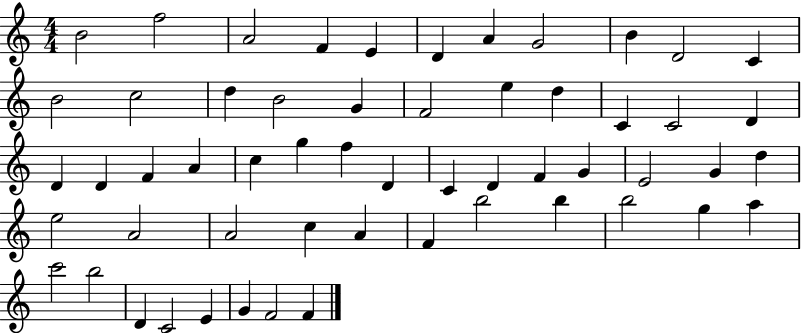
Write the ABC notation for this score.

X:1
T:
M:4/4
L:1/8
K:C
B4 f4 | A4 F2 E2 | D2 A2 G4 | B2 D4 C2 |
B4 c4 | d2 B4 G2 | F4 e2 d2 | C2 C4 D2 |
D2 D2 F2 A2 | c2 g2 f2 D2 | C2 D2 F2 G2 | E4 G2 d2 |
e4 A4 | A4 c2 A2 | F2 b4 b2 | b4 g2 a2 |
c'4 b4 | D2 C4 E2 | G2 F4 F2 |]